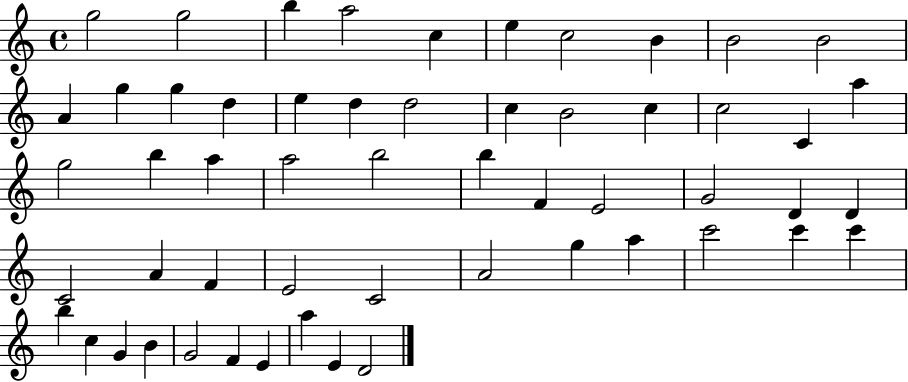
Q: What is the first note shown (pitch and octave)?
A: G5